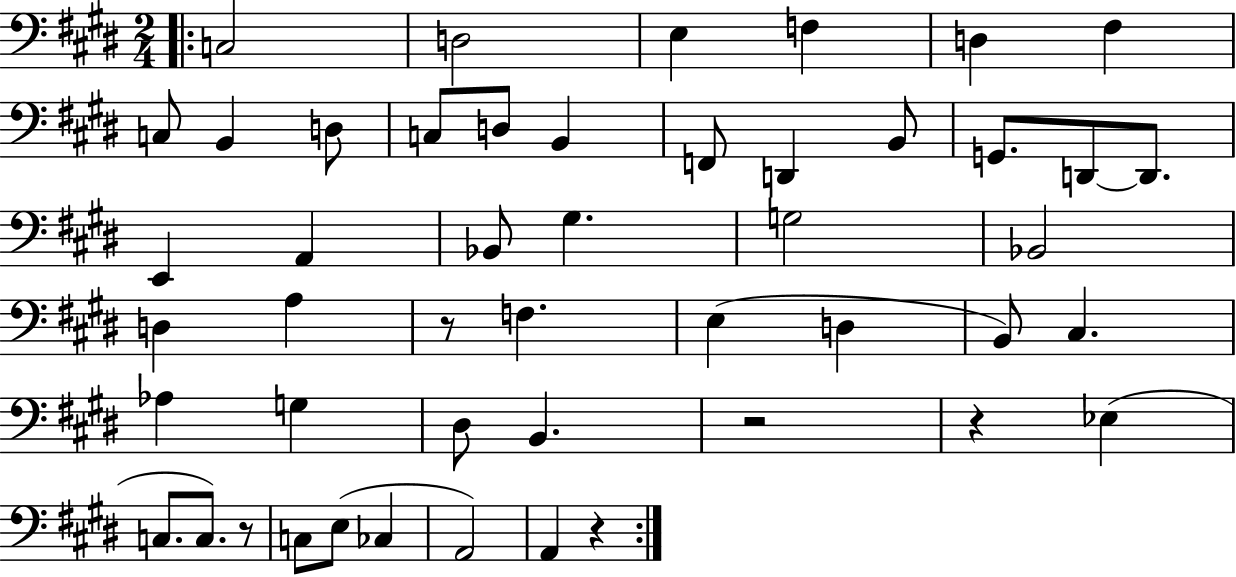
C3/h D3/h E3/q F3/q D3/q F#3/q C3/e B2/q D3/e C3/e D3/e B2/q F2/e D2/q B2/e G2/e. D2/e D2/e. E2/q A2/q Bb2/e G#3/q. G3/h Bb2/h D3/q A3/q R/e F3/q. E3/q D3/q B2/e C#3/q. Ab3/q G3/q D#3/e B2/q. R/h R/q Eb3/q C3/e. C3/e. R/e C3/e E3/e Cb3/q A2/h A2/q R/q